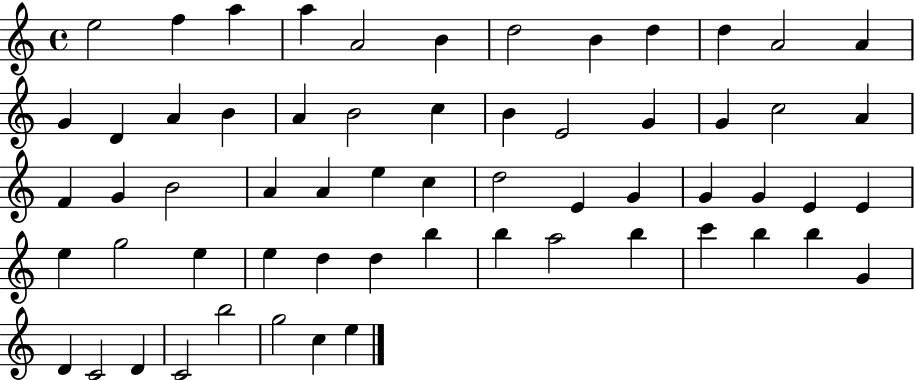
E5/h F5/q A5/q A5/q A4/h B4/q D5/h B4/q D5/q D5/q A4/h A4/q G4/q D4/q A4/q B4/q A4/q B4/h C5/q B4/q E4/h G4/q G4/q C5/h A4/q F4/q G4/q B4/h A4/q A4/q E5/q C5/q D5/h E4/q G4/q G4/q G4/q E4/q E4/q E5/q G5/h E5/q E5/q D5/q D5/q B5/q B5/q A5/h B5/q C6/q B5/q B5/q G4/q D4/q C4/h D4/q C4/h B5/h G5/h C5/q E5/q